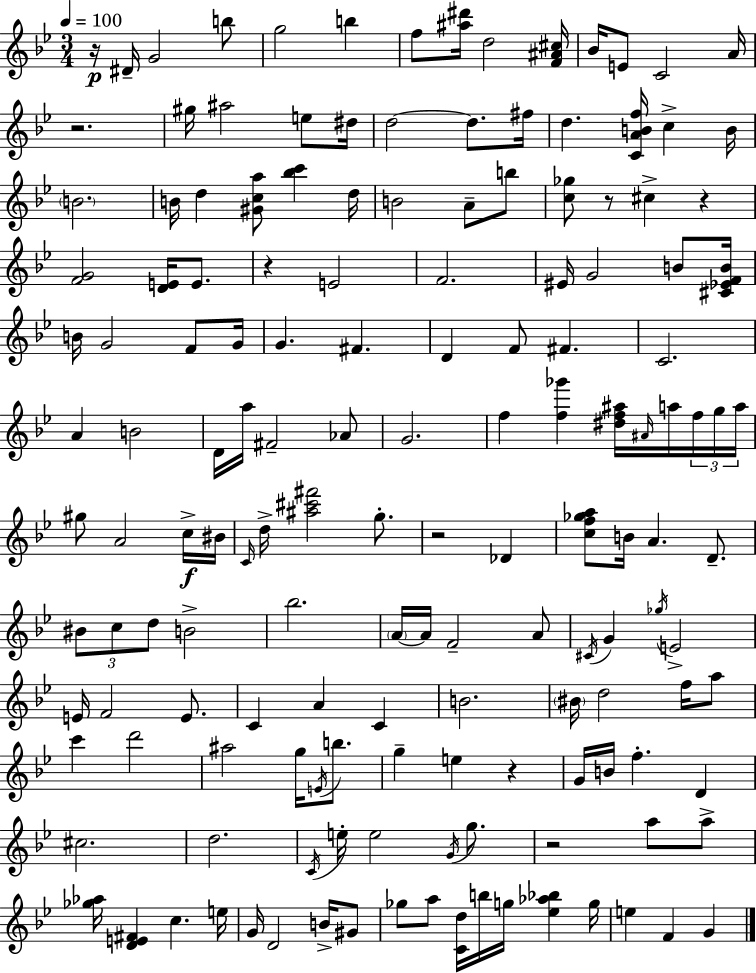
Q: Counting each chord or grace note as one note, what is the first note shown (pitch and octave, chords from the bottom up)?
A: D#4